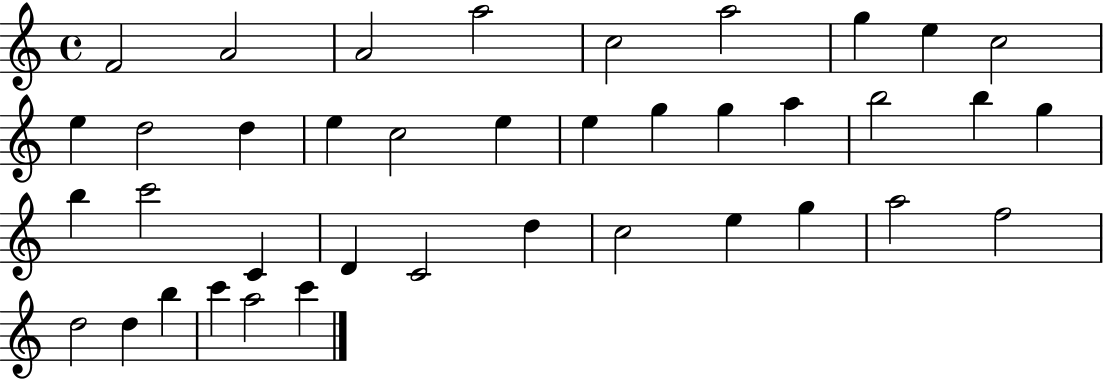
F4/h A4/h A4/h A5/h C5/h A5/h G5/q E5/q C5/h E5/q D5/h D5/q E5/q C5/h E5/q E5/q G5/q G5/q A5/q B5/h B5/q G5/q B5/q C6/h C4/q D4/q C4/h D5/q C5/h E5/q G5/q A5/h F5/h D5/h D5/q B5/q C6/q A5/h C6/q